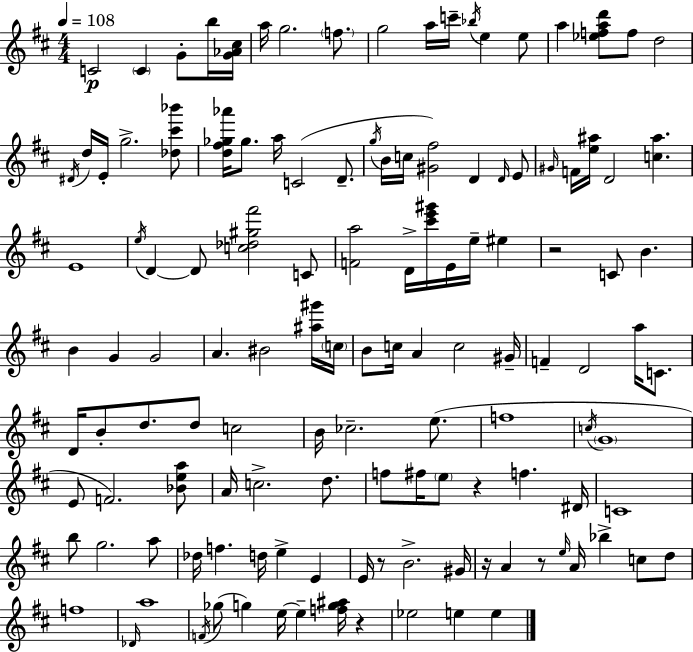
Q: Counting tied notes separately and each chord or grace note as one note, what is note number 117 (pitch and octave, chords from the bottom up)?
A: E5